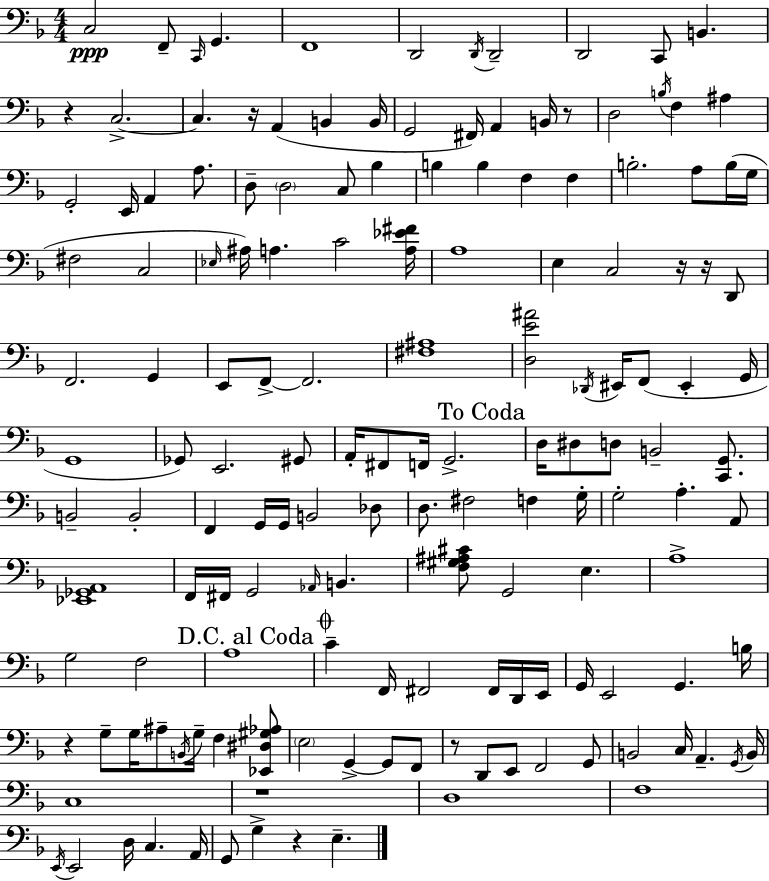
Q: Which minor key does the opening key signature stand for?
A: D minor